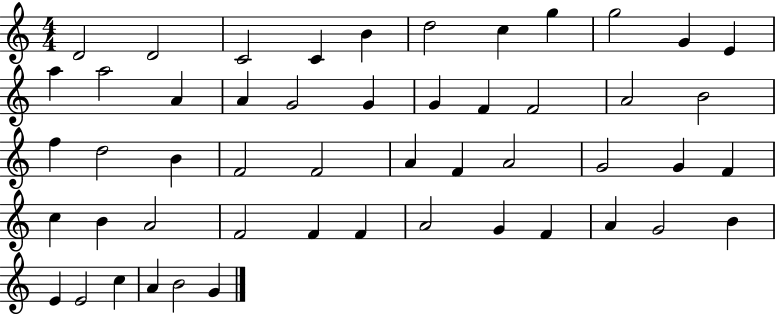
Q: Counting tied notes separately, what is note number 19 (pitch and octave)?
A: F4